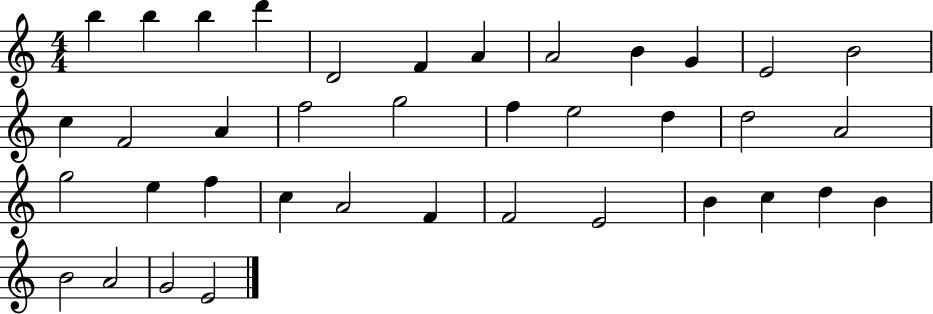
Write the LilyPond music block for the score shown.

{
  \clef treble
  \numericTimeSignature
  \time 4/4
  \key c \major
  b''4 b''4 b''4 d'''4 | d'2 f'4 a'4 | a'2 b'4 g'4 | e'2 b'2 | \break c''4 f'2 a'4 | f''2 g''2 | f''4 e''2 d''4 | d''2 a'2 | \break g''2 e''4 f''4 | c''4 a'2 f'4 | f'2 e'2 | b'4 c''4 d''4 b'4 | \break b'2 a'2 | g'2 e'2 | \bar "|."
}